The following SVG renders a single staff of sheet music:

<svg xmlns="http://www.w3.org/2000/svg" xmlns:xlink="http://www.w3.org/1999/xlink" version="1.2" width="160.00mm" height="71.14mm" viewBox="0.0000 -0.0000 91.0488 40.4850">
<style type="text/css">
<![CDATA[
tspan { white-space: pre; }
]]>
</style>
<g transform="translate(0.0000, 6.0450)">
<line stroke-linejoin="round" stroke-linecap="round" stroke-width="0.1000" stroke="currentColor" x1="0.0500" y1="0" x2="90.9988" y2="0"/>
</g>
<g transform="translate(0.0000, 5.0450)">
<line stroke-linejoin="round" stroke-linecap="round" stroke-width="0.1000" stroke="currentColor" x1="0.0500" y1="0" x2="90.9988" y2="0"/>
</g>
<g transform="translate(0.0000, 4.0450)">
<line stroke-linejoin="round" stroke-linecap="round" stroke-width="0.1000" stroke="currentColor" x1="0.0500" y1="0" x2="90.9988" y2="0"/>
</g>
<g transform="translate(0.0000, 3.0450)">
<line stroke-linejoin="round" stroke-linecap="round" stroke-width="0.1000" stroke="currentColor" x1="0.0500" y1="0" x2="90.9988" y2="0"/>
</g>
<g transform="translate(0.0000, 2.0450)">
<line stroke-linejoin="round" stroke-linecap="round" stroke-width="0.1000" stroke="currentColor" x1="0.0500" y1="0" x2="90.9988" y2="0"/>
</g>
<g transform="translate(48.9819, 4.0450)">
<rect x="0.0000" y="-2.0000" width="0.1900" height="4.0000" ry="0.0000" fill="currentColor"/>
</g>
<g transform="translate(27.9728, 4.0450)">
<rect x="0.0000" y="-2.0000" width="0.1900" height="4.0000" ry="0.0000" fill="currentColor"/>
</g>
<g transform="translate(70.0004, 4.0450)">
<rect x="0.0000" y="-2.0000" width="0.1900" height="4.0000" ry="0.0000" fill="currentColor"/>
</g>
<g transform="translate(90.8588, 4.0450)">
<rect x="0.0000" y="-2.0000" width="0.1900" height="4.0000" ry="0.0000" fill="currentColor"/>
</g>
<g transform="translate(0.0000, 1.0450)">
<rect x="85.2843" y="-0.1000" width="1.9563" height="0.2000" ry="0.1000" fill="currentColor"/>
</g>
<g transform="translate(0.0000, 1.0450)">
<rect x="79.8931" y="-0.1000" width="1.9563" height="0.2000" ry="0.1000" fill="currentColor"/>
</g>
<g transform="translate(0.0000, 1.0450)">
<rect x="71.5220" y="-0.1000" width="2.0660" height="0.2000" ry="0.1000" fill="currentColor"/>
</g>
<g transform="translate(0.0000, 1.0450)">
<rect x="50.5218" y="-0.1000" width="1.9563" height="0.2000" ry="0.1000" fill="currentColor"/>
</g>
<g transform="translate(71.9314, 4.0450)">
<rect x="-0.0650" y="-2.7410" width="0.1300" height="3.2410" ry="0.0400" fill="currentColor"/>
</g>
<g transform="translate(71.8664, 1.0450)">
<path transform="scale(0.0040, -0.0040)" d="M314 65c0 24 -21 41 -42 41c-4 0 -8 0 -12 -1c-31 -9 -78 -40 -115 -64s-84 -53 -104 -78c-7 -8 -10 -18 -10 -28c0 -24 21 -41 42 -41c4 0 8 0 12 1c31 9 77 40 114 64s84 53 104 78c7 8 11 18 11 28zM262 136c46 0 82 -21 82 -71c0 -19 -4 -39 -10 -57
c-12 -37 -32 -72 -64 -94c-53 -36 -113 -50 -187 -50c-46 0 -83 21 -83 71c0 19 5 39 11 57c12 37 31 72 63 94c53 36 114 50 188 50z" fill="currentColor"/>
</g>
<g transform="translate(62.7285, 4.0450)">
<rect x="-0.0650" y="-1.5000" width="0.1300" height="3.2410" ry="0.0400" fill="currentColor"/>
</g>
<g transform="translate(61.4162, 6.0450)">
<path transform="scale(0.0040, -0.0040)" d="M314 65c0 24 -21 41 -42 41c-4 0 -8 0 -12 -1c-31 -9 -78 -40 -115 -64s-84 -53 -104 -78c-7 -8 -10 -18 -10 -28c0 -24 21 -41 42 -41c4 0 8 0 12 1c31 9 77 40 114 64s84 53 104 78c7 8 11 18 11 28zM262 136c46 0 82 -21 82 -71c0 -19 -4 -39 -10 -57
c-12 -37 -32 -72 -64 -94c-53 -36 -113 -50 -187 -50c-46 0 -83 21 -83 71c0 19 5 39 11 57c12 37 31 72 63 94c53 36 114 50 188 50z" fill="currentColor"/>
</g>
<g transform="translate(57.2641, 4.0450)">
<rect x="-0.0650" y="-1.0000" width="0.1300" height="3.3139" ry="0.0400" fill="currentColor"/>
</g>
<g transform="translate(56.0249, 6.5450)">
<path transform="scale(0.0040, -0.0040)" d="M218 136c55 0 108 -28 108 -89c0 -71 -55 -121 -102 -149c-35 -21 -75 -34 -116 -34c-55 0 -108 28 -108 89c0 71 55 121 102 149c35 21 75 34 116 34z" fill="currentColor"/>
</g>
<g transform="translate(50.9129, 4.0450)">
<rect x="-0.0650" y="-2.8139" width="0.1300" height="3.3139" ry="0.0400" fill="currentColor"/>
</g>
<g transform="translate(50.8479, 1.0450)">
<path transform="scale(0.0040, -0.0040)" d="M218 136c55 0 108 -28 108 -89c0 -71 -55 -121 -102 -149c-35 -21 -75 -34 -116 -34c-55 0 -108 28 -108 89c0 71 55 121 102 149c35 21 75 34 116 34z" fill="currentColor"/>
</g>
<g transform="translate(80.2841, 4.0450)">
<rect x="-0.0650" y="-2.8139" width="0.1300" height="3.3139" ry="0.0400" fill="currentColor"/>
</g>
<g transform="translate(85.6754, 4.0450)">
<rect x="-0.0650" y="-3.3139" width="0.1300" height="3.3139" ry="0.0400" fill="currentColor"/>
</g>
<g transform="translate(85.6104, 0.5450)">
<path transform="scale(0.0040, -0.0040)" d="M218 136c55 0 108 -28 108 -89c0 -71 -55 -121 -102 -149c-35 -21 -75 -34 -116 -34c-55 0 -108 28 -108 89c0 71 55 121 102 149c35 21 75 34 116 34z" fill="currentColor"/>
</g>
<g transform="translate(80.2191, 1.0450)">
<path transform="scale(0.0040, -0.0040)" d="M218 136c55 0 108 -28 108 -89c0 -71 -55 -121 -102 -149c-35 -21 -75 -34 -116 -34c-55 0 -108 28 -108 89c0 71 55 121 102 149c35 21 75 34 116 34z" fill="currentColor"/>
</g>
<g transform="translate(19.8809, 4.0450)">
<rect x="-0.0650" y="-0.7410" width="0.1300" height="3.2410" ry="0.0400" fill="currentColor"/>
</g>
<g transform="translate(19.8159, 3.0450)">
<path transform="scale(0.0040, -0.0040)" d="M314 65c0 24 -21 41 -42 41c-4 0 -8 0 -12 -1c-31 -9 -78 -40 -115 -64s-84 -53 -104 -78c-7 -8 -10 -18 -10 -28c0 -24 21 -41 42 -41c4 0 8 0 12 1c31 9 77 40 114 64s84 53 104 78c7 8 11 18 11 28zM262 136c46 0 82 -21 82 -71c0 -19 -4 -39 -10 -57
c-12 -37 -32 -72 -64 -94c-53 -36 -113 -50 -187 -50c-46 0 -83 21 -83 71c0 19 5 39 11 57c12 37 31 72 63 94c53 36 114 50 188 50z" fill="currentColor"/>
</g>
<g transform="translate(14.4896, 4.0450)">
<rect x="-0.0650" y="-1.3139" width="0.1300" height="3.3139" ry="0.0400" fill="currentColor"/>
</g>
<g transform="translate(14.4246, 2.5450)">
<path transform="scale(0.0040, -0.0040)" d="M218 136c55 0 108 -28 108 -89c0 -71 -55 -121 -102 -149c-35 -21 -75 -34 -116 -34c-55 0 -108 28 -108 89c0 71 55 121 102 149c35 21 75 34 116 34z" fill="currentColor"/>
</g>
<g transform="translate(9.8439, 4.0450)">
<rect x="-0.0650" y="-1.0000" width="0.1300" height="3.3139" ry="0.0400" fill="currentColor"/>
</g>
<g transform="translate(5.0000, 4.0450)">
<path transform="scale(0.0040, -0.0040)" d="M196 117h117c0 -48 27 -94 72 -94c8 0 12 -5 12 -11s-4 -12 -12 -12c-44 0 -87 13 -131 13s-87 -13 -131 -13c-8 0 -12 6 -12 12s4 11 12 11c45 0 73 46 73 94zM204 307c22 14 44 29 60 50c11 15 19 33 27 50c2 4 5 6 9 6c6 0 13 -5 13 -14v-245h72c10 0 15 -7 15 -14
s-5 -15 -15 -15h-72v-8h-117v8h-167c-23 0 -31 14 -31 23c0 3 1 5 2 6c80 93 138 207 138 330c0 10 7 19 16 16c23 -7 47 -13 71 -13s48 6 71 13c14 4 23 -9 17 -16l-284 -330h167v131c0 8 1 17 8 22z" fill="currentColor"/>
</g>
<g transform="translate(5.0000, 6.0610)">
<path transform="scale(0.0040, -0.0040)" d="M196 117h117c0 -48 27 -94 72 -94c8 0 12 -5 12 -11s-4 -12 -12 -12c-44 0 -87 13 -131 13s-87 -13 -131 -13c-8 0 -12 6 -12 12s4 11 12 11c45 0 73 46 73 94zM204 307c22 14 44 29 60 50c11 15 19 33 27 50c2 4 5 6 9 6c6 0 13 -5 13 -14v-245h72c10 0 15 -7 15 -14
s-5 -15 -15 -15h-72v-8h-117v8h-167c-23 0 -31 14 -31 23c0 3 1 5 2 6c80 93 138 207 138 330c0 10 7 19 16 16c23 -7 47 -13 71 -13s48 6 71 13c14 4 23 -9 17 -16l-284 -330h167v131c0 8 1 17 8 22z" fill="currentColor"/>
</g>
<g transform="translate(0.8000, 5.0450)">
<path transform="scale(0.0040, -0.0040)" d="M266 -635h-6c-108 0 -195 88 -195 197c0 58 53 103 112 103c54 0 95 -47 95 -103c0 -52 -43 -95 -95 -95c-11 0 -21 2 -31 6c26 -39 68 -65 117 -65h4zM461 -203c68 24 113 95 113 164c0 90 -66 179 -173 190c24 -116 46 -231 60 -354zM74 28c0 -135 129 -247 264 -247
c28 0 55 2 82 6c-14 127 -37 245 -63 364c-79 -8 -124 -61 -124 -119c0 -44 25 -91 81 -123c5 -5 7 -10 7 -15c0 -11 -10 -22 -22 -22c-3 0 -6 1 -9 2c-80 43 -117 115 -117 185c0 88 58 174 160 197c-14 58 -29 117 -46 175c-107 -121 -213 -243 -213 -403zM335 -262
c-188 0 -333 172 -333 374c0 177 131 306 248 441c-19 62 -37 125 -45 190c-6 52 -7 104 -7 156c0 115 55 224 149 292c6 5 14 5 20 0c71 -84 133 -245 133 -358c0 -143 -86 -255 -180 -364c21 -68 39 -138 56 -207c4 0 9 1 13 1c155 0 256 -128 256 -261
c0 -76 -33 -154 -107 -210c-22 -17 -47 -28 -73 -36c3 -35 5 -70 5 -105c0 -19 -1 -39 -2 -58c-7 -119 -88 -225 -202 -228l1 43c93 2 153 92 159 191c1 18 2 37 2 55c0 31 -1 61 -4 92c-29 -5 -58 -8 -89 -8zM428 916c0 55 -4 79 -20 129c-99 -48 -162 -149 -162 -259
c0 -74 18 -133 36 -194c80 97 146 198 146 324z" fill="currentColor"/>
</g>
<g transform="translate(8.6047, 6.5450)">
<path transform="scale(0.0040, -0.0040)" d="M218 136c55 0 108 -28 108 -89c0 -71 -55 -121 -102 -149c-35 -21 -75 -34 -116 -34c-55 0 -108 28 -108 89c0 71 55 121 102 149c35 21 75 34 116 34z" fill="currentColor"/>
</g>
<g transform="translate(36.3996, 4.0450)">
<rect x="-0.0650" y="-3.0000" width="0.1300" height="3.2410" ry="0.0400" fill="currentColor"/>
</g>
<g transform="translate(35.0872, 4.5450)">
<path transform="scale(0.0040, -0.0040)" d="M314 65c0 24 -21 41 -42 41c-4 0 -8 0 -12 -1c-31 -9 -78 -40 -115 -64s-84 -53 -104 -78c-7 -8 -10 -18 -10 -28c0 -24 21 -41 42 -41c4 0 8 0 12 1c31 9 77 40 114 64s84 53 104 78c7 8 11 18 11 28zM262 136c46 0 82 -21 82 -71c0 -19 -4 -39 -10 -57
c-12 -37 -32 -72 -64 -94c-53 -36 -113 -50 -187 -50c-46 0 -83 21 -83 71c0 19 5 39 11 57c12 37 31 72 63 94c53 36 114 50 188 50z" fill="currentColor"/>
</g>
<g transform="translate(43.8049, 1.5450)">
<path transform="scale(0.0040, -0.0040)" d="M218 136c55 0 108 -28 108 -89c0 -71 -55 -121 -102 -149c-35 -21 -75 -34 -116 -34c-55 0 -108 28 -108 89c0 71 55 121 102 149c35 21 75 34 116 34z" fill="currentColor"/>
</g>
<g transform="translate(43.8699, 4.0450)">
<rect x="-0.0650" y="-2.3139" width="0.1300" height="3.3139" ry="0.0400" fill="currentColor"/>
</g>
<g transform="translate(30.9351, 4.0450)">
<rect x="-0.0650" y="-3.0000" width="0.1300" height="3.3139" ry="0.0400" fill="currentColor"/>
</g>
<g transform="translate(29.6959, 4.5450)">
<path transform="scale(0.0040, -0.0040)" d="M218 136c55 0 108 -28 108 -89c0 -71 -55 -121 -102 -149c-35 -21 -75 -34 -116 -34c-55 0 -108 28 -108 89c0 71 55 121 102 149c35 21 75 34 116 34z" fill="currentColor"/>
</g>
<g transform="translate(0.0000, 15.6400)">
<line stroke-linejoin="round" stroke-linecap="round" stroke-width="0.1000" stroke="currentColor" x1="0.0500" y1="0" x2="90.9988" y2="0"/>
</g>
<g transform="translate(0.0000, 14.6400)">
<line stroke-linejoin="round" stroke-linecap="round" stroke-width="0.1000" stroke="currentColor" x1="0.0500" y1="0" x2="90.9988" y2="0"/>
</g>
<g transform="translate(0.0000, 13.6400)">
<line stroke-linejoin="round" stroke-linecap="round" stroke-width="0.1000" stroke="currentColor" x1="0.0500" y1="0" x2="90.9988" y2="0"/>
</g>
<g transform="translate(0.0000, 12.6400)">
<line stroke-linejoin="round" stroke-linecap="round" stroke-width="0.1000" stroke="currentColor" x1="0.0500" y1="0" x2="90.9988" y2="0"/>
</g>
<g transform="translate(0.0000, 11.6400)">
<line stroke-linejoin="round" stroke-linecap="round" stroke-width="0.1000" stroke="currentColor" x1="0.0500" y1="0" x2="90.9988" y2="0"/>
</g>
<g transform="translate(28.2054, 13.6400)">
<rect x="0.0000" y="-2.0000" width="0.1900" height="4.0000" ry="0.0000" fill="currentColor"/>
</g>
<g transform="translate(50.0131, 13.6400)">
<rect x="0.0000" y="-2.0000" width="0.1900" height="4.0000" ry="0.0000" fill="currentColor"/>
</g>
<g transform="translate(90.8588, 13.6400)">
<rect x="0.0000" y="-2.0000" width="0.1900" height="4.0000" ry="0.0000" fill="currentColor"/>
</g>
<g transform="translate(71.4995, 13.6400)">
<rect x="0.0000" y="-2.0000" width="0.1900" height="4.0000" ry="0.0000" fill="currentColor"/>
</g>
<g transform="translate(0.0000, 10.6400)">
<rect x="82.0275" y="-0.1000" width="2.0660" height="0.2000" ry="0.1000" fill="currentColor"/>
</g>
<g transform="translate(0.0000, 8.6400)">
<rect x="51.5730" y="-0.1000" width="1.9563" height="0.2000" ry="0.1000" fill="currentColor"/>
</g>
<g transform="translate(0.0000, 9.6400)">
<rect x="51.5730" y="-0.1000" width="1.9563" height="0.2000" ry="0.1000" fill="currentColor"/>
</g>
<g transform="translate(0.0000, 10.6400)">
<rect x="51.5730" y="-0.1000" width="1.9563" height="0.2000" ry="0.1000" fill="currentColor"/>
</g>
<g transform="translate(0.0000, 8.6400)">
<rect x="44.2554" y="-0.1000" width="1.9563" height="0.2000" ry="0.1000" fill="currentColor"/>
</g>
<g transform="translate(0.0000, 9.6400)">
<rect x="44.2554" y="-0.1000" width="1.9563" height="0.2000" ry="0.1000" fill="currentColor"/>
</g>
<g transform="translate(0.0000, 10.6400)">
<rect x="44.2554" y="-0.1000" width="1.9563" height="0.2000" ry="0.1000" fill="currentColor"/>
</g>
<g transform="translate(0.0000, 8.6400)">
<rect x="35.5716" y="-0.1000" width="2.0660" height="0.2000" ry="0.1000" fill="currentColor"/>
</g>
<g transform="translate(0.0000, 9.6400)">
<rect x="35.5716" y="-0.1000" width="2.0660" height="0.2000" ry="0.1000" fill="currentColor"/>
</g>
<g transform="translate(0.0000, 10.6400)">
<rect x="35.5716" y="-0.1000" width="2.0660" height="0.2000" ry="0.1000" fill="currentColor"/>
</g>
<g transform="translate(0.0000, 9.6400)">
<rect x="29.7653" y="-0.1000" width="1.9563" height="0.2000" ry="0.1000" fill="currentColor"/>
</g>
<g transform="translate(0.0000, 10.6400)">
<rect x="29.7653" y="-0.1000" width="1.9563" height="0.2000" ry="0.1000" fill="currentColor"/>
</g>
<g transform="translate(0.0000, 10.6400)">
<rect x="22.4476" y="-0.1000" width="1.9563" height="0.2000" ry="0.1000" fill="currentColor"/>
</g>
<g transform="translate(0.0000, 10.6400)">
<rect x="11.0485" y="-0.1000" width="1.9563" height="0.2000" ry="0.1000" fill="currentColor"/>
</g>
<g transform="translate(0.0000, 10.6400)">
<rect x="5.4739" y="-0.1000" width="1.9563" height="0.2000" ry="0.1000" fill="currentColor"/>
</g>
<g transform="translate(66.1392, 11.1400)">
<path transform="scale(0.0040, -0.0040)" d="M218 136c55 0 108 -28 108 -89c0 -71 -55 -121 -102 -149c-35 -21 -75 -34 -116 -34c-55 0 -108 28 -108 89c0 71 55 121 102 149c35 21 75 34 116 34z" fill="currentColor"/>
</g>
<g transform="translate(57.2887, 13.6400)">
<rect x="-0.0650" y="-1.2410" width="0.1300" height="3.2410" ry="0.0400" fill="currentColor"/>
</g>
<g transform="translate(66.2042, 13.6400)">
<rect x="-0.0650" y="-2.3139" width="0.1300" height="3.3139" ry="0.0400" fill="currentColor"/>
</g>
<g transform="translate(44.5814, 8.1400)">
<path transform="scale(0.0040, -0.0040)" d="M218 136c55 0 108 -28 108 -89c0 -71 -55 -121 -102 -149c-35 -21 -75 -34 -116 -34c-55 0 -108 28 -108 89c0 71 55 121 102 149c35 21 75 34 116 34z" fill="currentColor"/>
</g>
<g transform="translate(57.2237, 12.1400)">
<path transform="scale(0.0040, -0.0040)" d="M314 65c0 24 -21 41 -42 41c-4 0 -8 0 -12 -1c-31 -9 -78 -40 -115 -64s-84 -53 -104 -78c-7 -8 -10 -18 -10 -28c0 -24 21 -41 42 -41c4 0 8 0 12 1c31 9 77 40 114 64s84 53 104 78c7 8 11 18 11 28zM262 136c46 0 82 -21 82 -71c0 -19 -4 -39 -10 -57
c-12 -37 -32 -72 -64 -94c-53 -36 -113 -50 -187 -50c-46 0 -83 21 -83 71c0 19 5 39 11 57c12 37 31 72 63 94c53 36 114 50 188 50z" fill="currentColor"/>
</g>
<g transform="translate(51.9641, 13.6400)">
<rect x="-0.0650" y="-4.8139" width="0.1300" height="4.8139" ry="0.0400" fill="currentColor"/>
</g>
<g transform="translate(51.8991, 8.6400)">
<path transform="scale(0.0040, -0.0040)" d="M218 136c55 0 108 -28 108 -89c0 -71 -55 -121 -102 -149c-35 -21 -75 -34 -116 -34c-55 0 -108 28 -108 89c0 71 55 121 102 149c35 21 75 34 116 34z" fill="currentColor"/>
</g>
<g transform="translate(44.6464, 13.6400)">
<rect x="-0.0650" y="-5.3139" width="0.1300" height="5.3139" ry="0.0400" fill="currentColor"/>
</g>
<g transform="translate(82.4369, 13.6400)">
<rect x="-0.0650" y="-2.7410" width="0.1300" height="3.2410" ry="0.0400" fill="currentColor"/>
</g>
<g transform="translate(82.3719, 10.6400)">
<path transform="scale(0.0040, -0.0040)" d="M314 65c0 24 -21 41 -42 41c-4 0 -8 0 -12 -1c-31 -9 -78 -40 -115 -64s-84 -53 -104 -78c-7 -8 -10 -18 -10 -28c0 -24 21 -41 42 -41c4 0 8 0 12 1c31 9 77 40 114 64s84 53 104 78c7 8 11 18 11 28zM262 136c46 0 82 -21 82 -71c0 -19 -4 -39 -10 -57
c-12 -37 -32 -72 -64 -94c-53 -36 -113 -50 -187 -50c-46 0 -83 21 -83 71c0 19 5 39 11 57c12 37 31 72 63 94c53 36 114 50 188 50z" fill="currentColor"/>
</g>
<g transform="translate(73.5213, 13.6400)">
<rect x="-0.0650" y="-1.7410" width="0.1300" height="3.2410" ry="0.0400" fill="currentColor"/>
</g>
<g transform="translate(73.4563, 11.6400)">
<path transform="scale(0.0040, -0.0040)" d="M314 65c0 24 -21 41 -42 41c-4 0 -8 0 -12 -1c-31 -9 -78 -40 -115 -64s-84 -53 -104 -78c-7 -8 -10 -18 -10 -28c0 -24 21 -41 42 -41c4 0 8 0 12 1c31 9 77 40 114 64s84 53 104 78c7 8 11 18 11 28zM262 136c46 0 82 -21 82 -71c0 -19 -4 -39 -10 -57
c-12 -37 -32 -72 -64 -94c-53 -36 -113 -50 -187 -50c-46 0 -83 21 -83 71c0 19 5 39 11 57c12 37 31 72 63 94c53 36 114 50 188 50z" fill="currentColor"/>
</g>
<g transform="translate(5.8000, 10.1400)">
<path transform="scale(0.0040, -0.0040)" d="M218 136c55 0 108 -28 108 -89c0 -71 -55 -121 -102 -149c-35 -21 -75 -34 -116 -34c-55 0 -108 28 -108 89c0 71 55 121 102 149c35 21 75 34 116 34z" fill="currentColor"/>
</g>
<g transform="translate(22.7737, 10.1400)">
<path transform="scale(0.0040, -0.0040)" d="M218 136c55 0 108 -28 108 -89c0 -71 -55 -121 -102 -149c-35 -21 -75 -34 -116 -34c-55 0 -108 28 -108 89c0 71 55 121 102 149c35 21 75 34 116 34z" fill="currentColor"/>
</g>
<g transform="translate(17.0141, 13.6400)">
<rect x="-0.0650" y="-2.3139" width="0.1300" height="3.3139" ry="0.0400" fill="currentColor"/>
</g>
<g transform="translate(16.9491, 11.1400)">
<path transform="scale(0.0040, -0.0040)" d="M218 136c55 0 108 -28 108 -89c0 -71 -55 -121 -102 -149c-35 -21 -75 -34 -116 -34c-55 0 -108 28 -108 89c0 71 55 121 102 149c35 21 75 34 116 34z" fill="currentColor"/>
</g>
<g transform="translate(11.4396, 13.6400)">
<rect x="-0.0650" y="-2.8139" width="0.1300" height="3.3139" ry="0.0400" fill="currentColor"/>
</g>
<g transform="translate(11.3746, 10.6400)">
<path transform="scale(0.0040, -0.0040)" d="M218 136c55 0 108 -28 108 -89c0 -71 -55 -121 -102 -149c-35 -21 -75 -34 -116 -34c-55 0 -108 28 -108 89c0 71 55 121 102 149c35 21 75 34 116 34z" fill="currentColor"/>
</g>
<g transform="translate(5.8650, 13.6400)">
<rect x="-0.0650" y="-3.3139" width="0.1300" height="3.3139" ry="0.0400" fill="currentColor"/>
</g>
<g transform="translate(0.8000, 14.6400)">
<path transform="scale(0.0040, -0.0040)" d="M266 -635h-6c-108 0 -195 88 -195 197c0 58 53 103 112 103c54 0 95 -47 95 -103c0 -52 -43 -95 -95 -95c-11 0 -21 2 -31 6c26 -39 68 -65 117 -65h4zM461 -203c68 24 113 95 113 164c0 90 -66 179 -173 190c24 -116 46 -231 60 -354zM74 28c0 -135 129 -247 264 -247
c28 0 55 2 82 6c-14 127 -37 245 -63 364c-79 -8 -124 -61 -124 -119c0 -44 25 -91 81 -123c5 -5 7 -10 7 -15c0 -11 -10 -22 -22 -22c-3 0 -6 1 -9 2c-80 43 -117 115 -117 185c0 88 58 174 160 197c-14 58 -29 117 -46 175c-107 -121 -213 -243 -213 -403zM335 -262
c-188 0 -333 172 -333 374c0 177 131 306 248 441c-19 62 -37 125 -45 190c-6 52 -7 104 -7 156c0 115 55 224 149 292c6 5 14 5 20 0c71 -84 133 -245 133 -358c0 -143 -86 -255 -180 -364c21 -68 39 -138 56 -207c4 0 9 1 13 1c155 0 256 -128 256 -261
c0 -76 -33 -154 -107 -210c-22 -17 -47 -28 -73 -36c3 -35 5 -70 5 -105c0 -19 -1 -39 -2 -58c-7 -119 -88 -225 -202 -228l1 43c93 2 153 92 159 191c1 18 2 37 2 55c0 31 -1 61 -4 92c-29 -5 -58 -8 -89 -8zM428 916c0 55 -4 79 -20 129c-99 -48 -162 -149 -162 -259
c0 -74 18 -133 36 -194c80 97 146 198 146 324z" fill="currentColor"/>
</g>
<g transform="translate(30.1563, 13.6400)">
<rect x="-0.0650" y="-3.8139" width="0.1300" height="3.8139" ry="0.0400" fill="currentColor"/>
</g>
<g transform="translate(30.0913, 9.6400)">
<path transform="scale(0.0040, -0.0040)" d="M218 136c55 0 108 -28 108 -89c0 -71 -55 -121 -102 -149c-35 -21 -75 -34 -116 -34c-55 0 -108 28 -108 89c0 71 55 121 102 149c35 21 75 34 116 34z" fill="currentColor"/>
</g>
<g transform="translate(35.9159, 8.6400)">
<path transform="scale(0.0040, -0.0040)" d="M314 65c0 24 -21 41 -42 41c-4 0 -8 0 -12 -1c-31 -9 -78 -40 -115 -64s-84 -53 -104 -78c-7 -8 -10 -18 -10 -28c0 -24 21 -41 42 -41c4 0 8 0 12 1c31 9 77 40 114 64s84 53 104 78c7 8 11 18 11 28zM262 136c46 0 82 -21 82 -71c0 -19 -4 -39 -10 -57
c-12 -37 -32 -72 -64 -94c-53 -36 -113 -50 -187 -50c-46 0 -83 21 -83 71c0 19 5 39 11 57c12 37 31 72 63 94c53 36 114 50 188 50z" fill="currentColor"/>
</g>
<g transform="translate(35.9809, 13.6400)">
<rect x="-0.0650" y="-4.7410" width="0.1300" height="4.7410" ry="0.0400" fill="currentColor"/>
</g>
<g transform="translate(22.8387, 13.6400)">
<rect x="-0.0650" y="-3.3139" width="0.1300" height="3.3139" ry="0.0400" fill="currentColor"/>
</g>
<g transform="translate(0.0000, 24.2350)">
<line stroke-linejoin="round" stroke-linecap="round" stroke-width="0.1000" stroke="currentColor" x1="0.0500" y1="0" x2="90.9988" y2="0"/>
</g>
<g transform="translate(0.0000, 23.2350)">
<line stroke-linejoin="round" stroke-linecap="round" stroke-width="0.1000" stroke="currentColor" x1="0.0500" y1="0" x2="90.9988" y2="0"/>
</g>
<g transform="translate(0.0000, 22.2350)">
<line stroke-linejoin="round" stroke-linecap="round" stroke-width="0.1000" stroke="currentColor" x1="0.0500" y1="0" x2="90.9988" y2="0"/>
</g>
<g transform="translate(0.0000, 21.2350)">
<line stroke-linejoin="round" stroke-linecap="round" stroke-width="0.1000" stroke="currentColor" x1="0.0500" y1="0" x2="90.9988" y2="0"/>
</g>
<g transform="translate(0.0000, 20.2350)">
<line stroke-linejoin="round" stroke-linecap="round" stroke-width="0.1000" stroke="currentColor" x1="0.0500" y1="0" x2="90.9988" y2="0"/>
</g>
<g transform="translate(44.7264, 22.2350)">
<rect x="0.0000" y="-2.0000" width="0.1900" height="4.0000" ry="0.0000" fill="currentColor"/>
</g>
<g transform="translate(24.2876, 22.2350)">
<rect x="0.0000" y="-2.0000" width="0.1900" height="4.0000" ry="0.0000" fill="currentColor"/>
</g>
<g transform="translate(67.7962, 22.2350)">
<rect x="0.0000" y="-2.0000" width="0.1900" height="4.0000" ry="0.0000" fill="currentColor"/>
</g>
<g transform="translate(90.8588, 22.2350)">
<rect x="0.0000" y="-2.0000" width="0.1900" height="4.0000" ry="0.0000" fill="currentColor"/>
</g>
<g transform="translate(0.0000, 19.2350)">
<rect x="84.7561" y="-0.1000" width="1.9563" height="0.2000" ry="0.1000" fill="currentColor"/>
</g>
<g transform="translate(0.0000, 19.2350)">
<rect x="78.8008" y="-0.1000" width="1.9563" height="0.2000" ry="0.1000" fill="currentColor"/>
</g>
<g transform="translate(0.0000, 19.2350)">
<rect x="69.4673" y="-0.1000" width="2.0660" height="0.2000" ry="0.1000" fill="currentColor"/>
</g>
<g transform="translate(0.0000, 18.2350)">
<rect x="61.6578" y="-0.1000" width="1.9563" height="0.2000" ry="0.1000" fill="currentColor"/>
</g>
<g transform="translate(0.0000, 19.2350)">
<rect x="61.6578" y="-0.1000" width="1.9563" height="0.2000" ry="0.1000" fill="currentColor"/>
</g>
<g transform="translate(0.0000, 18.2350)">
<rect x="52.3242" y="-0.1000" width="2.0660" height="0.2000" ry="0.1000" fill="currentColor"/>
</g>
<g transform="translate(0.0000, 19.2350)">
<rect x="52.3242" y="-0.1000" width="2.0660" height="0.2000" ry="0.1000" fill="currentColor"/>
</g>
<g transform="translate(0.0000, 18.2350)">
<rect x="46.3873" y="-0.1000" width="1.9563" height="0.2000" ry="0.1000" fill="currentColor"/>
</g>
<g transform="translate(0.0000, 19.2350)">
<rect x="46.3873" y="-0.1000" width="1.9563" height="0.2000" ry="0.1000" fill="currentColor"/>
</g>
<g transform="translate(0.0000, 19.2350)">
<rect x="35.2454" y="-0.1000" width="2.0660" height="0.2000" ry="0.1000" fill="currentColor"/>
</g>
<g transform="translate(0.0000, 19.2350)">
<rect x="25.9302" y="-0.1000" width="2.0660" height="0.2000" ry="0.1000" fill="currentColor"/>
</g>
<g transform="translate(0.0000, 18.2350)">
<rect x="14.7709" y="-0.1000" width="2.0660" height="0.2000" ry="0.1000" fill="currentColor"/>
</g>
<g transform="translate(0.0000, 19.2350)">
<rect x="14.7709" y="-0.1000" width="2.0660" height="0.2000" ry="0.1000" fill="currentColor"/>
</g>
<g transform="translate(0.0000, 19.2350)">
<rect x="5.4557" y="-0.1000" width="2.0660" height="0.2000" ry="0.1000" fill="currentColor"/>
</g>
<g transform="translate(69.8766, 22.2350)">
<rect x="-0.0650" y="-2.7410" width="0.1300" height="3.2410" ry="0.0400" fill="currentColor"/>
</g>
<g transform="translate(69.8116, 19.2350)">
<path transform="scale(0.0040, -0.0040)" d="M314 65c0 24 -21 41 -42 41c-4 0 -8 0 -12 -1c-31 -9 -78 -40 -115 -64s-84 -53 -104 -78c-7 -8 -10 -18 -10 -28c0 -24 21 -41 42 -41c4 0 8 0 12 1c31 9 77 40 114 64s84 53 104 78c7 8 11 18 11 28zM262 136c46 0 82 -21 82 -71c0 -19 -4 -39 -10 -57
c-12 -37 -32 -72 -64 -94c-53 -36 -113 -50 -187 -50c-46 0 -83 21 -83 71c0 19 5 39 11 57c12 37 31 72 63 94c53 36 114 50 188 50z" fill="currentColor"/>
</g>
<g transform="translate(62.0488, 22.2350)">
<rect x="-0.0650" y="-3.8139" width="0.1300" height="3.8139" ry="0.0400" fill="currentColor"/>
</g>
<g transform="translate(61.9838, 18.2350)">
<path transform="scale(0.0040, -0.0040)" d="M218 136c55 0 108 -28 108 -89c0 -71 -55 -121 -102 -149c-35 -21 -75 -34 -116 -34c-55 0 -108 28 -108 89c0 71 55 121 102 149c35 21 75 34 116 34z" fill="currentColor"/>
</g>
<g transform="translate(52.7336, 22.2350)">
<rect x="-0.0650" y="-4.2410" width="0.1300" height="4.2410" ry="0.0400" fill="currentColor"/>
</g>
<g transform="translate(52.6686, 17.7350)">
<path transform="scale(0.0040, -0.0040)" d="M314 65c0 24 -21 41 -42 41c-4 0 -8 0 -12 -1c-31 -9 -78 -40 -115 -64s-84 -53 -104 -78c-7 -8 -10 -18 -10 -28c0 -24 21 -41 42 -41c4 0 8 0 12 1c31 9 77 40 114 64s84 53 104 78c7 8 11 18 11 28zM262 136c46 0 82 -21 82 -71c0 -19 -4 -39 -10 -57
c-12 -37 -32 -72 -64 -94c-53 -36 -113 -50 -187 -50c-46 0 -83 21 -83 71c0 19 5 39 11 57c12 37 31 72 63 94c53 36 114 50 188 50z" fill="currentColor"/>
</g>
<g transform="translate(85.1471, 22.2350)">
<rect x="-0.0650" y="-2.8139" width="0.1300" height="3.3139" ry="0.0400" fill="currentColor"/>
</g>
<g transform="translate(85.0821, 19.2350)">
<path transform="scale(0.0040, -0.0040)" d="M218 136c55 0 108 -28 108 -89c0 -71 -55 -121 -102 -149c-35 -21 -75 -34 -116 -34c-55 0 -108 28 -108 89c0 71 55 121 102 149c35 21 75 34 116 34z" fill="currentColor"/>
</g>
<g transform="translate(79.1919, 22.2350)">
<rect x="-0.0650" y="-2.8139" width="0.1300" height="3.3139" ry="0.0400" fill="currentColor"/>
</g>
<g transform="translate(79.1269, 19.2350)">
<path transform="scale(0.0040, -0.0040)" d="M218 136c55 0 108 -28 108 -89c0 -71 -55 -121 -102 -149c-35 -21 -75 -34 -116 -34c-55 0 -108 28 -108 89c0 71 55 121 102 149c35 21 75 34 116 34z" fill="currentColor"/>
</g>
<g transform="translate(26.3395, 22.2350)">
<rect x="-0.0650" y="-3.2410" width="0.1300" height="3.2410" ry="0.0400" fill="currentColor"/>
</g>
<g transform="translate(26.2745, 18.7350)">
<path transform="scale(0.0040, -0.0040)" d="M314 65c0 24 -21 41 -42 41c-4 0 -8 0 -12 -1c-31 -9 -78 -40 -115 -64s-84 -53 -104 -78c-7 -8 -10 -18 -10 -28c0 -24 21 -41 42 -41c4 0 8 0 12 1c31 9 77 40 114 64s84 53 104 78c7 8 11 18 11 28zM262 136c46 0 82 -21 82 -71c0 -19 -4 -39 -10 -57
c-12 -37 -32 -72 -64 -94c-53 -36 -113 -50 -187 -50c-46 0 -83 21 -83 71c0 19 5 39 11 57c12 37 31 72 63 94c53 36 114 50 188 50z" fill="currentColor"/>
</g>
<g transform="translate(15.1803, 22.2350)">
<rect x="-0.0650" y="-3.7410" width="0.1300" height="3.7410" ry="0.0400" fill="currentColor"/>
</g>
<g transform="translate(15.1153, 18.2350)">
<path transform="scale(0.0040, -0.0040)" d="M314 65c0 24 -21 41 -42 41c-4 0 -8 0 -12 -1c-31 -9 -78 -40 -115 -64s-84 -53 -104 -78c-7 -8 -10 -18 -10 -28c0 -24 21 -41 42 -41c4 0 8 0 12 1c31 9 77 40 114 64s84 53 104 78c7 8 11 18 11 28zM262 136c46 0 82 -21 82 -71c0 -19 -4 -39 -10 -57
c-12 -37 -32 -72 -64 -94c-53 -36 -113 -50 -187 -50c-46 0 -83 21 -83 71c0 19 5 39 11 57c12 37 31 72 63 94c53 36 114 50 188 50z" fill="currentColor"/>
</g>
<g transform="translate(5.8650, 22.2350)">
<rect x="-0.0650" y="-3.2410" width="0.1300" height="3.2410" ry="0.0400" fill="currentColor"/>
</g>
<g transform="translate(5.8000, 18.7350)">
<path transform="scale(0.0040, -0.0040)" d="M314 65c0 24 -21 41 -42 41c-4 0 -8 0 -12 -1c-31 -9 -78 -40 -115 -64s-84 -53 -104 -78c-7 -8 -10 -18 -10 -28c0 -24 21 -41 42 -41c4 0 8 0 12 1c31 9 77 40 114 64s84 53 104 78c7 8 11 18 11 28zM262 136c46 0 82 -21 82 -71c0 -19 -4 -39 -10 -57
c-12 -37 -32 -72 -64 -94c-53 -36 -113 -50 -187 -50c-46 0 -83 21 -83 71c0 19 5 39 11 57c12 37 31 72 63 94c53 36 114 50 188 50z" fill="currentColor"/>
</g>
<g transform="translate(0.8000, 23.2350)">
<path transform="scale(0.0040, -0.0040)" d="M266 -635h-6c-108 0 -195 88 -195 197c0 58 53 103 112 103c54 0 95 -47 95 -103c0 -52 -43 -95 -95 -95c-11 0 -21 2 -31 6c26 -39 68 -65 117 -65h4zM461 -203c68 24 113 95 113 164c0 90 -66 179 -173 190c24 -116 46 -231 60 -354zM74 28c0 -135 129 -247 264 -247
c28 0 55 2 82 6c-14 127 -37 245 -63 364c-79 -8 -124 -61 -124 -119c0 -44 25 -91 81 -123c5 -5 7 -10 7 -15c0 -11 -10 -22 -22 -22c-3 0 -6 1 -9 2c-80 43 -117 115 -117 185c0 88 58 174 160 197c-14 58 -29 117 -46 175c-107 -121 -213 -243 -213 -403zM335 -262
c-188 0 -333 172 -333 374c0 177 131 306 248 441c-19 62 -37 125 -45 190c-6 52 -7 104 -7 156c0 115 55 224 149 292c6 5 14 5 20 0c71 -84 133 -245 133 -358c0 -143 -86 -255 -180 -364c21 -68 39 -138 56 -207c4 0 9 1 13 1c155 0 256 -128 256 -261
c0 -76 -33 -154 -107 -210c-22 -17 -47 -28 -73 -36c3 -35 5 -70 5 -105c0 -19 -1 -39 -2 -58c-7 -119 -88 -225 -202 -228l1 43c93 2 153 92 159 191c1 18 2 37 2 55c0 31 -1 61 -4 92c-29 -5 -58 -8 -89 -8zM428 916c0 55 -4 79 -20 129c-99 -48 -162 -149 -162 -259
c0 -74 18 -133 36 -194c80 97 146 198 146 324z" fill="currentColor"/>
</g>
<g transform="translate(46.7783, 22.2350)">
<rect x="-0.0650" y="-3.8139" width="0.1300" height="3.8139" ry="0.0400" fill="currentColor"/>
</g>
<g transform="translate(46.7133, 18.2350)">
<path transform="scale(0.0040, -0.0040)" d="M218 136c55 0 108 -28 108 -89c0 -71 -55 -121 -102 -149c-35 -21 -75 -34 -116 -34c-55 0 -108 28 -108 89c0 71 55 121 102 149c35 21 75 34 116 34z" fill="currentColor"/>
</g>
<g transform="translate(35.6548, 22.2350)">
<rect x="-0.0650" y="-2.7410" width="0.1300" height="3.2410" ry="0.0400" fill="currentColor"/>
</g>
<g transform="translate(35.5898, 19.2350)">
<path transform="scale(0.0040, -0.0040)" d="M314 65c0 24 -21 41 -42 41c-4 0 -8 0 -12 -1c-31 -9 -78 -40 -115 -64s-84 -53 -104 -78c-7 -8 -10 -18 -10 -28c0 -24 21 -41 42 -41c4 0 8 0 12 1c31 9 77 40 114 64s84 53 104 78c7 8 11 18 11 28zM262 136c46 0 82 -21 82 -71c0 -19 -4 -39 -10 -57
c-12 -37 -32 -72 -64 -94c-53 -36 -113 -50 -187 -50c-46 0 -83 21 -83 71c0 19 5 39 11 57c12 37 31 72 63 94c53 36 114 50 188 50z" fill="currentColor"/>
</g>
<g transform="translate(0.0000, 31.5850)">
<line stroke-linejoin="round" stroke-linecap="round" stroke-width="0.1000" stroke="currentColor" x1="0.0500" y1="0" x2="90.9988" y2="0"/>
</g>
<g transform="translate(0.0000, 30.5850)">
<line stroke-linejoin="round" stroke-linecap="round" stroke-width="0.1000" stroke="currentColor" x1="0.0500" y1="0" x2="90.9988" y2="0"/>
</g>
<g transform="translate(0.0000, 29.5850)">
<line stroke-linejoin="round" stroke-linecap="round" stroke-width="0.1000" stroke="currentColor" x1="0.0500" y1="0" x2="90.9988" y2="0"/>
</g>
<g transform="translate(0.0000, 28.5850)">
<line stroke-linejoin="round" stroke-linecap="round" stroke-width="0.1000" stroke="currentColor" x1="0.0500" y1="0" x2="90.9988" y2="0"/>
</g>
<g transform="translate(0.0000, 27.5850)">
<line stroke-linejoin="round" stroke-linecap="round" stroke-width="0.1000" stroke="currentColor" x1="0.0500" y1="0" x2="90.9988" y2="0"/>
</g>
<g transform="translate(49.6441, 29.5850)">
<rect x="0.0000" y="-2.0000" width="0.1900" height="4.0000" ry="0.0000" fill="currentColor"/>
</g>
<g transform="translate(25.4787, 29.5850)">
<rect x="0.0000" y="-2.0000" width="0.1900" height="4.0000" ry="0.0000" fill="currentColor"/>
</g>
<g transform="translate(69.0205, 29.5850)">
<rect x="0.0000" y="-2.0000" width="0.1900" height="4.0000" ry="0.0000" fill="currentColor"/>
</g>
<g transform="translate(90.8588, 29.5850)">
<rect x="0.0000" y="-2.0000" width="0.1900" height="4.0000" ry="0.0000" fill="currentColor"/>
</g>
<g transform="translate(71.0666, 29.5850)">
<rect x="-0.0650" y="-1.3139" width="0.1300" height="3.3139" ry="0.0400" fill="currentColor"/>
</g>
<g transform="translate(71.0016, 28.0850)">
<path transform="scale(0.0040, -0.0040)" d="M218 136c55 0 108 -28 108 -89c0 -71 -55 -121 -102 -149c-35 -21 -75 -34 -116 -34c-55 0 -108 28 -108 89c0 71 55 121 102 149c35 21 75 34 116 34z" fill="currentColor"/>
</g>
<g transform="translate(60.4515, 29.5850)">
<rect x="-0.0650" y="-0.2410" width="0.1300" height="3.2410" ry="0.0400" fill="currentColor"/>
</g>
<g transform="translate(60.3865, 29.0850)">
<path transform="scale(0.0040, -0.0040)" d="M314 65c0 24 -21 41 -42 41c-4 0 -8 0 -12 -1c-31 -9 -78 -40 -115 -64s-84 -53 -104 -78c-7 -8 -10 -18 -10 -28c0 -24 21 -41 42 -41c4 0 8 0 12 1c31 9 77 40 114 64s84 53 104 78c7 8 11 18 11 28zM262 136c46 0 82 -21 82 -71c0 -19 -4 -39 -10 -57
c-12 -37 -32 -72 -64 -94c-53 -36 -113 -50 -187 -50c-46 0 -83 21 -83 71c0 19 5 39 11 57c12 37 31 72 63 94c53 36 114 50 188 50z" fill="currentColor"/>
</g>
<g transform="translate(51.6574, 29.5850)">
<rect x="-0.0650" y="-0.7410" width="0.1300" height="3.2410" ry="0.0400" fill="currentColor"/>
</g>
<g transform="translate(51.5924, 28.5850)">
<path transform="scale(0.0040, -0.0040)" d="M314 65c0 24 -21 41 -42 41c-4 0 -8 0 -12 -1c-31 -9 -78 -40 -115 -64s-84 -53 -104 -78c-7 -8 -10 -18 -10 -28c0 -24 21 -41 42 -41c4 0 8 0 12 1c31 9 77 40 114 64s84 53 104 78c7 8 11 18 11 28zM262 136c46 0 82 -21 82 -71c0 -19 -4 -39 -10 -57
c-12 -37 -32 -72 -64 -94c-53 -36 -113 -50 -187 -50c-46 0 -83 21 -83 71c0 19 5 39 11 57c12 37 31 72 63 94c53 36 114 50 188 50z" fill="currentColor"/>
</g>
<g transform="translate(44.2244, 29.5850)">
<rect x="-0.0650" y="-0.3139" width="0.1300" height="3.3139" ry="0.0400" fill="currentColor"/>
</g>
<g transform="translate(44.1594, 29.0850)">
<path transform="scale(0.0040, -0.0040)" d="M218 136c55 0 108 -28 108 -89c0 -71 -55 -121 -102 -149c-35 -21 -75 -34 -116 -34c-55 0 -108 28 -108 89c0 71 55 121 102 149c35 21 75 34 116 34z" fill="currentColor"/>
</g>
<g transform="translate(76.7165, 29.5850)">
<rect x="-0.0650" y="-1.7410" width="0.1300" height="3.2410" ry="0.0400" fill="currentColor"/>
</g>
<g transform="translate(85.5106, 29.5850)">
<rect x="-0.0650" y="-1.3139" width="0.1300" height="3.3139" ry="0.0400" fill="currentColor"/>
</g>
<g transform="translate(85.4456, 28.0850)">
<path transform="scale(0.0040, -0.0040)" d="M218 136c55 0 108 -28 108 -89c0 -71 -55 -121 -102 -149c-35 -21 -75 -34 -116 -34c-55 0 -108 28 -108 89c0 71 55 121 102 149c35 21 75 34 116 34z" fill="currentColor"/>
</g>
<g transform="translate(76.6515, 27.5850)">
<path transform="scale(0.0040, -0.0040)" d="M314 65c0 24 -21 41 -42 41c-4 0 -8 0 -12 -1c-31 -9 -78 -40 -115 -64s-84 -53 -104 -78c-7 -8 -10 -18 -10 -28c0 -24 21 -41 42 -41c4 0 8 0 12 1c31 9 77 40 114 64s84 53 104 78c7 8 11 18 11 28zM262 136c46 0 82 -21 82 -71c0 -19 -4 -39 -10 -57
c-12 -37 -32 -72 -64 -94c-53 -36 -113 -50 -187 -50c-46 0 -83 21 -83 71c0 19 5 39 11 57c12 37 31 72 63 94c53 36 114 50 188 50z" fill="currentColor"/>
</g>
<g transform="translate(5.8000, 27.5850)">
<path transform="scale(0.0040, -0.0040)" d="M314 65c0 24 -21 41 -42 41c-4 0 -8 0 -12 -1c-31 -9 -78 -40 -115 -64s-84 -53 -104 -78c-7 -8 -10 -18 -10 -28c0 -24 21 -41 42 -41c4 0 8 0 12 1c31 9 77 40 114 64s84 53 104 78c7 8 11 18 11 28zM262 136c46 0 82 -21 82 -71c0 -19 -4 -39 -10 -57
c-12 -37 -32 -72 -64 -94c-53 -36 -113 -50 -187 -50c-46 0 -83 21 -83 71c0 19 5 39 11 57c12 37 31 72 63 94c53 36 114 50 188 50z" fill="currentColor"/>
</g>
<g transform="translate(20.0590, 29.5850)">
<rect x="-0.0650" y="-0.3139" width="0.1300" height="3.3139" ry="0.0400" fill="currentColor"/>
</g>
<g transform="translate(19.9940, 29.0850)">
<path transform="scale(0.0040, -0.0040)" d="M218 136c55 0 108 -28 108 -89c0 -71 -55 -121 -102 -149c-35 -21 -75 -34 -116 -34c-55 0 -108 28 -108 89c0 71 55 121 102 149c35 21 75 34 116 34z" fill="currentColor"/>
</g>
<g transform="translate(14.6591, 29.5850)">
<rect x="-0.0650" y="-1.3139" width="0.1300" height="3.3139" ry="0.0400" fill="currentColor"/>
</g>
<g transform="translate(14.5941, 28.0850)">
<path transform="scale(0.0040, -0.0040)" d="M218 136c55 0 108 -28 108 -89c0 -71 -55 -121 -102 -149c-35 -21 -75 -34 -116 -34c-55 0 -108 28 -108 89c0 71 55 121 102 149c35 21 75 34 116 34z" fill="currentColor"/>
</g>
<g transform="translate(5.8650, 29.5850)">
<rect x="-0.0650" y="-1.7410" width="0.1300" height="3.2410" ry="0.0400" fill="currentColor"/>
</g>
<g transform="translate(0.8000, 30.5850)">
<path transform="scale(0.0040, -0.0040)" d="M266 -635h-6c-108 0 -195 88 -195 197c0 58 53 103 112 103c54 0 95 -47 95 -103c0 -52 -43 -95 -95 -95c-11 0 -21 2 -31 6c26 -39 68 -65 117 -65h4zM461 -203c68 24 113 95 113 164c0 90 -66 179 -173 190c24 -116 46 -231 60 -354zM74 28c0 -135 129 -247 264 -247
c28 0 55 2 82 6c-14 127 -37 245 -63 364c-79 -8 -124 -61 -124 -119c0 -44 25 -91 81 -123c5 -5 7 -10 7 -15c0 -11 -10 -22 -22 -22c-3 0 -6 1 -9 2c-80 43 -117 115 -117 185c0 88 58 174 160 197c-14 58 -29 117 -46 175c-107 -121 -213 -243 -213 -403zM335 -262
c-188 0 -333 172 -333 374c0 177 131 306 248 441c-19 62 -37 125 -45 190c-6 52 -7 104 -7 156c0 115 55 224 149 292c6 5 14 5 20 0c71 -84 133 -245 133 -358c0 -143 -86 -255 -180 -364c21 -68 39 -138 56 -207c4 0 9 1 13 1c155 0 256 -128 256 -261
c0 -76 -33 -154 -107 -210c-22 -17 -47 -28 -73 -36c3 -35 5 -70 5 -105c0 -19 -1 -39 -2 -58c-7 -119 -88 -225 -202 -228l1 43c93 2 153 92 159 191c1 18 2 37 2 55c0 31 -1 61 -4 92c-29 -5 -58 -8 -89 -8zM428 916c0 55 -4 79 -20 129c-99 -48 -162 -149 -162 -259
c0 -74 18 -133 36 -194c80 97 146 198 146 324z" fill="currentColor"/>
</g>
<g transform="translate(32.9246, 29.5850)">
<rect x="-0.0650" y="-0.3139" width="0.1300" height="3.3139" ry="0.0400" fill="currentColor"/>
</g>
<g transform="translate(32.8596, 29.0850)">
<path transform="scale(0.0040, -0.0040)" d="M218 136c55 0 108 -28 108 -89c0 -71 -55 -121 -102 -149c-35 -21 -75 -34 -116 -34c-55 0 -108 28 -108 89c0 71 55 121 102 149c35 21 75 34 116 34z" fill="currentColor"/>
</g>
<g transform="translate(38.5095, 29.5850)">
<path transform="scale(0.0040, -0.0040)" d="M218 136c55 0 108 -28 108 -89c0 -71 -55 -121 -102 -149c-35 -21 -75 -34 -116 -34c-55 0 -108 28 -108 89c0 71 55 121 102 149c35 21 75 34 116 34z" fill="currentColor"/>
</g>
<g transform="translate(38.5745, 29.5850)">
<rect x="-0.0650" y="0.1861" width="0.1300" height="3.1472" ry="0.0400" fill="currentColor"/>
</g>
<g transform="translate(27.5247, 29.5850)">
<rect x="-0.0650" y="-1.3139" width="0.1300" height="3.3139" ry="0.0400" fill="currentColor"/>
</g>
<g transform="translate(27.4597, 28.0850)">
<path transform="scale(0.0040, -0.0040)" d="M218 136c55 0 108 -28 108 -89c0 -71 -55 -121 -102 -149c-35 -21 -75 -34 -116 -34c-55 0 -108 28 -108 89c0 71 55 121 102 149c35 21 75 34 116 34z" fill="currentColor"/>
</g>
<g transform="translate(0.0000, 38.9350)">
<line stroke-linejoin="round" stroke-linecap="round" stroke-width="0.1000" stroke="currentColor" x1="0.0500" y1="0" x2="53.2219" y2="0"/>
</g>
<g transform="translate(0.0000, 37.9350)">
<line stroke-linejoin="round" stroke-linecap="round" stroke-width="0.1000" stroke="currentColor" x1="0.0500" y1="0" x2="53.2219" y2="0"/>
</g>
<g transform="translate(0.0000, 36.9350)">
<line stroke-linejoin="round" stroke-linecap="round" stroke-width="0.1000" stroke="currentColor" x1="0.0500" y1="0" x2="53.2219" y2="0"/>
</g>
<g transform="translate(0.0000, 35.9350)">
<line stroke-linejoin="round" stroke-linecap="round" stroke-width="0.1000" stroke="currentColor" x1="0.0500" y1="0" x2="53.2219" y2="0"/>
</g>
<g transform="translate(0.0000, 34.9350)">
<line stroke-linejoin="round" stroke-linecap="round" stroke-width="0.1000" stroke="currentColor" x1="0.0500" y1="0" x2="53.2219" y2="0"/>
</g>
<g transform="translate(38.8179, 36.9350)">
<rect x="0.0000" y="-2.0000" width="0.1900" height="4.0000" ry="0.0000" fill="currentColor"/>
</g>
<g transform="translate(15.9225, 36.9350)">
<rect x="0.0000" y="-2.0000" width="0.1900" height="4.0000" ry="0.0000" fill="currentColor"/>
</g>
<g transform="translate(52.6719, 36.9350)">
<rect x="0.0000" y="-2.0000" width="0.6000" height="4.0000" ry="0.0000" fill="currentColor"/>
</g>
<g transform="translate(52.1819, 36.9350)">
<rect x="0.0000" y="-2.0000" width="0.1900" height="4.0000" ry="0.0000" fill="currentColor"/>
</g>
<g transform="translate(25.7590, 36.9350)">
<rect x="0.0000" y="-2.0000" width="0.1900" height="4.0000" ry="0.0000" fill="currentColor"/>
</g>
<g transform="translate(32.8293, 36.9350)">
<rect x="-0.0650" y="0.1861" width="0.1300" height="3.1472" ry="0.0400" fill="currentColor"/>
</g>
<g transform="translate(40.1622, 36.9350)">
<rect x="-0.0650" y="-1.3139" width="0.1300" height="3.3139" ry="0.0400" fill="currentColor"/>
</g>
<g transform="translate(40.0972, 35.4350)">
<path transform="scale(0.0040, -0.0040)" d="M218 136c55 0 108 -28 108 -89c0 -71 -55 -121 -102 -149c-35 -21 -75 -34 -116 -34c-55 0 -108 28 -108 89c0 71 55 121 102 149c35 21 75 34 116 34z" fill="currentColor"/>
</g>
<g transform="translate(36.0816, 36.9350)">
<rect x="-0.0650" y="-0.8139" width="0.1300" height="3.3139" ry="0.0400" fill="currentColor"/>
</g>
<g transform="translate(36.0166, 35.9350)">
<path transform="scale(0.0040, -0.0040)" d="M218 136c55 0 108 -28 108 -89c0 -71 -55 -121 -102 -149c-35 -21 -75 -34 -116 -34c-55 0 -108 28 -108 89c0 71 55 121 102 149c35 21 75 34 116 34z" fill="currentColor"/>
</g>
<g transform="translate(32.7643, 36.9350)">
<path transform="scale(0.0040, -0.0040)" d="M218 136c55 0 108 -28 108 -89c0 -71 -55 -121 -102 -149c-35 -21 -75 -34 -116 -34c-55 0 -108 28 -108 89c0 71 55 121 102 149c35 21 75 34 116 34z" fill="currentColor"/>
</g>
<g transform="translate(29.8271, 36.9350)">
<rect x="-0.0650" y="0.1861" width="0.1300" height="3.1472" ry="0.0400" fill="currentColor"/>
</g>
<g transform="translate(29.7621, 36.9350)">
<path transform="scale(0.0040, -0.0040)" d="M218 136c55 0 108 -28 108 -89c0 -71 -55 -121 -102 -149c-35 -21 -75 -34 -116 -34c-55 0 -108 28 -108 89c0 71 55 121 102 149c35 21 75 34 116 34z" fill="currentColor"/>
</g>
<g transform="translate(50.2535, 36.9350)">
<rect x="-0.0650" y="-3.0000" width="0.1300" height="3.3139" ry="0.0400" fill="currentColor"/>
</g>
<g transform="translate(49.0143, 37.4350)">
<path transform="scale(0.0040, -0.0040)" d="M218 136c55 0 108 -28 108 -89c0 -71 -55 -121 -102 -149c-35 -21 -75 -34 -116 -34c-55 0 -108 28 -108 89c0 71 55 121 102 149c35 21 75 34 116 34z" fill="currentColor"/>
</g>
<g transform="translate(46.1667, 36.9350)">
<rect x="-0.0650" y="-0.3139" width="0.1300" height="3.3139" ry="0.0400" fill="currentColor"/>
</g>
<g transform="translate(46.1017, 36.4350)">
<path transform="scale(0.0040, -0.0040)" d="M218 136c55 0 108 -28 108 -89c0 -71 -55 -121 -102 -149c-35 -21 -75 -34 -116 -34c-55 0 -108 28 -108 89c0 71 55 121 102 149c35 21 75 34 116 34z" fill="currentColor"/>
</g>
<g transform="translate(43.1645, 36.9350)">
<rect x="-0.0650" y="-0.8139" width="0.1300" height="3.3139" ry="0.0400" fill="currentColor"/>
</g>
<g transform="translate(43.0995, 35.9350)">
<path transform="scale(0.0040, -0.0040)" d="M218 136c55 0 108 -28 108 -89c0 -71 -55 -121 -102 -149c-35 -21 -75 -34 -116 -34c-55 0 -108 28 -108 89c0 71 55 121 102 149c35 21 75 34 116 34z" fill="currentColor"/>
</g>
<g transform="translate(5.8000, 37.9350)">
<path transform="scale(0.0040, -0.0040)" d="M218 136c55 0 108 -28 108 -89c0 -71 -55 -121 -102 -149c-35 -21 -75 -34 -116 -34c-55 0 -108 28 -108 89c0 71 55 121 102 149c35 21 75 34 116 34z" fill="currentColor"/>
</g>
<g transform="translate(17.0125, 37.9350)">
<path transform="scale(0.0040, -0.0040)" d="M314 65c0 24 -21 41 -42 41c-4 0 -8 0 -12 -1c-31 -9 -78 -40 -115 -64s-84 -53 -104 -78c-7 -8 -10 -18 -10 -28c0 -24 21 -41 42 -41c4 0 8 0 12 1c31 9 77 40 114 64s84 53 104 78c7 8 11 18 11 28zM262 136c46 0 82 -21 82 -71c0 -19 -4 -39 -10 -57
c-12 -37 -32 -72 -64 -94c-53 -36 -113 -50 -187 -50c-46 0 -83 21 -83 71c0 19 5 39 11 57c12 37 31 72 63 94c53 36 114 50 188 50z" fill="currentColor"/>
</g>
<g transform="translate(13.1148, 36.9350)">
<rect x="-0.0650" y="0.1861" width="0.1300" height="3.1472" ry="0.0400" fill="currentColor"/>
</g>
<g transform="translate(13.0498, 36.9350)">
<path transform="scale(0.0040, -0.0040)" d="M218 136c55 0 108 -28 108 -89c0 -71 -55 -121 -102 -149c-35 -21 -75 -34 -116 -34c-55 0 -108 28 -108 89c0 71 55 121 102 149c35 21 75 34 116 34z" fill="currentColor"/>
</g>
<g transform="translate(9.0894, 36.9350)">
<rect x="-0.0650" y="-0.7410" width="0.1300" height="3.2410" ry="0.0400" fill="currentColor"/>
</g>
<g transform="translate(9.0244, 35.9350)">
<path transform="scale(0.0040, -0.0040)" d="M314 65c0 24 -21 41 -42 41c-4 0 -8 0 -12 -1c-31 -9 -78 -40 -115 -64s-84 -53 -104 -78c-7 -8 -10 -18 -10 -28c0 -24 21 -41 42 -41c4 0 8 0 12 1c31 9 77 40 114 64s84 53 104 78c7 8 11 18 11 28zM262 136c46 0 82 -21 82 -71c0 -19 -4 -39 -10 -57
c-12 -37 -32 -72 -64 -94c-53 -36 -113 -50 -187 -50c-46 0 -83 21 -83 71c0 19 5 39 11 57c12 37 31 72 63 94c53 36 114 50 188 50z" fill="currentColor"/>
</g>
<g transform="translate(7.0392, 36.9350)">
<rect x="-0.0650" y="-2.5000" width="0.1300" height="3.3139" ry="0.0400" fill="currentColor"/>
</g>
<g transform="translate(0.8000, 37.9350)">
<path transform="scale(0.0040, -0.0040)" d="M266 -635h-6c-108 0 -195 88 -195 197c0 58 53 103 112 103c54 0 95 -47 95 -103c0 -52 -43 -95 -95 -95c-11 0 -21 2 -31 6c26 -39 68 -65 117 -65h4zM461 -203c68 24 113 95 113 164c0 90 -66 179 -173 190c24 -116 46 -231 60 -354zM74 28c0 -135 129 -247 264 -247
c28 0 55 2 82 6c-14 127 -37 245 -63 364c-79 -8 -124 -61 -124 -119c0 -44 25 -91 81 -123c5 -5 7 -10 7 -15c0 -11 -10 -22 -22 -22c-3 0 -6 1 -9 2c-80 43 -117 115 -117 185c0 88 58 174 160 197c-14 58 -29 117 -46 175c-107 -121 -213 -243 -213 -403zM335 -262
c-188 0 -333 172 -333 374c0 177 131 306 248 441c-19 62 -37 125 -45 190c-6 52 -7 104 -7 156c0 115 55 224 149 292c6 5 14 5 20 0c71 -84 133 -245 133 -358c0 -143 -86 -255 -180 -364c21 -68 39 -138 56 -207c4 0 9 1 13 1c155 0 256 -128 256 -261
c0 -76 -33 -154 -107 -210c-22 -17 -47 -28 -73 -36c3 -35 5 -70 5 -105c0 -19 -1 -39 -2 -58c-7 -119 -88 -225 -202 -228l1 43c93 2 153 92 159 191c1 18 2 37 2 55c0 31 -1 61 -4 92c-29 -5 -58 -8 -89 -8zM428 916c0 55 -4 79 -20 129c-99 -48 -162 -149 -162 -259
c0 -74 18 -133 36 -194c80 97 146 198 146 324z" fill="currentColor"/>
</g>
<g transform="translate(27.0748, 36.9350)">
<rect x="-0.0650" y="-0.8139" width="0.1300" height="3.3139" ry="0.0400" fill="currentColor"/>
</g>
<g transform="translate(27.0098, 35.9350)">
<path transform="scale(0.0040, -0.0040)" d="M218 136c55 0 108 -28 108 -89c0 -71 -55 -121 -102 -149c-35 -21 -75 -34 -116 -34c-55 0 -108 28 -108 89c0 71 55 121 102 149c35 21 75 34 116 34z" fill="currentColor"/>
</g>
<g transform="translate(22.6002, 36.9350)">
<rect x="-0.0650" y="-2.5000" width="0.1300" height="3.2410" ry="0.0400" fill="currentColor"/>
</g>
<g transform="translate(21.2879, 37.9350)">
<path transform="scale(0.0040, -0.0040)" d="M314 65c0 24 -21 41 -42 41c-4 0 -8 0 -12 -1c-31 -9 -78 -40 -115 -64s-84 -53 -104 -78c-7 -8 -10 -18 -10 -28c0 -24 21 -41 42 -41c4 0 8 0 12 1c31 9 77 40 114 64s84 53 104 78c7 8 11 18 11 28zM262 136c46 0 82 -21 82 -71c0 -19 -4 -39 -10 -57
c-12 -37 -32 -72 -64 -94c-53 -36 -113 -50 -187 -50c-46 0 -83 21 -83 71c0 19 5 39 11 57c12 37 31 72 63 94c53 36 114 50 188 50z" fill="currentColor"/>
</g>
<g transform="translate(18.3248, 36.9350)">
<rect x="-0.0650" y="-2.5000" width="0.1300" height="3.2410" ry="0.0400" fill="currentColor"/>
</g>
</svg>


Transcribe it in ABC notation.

X:1
T:
M:4/4
L:1/8
K:C
D2 e2 d4 | A2 A4 g2 | a2 D2 E4 | a4 a2 b2 |
b2 a2 g2 b2 | c'2 e'4 f'2 | e'2 e4 g2 | f4 a4 |
b4 c'4 | b4 a4 | c'2 d'4 c'2 | a4 a2 a2 |
f4 e2 c2 | e2 c2 B2 c2 | d4 c4 | e2 f4 e2 |
G2 d4 B2 | G4 G4 | d2 B2 B2 d2 | e2 d2 c2 A2 |]